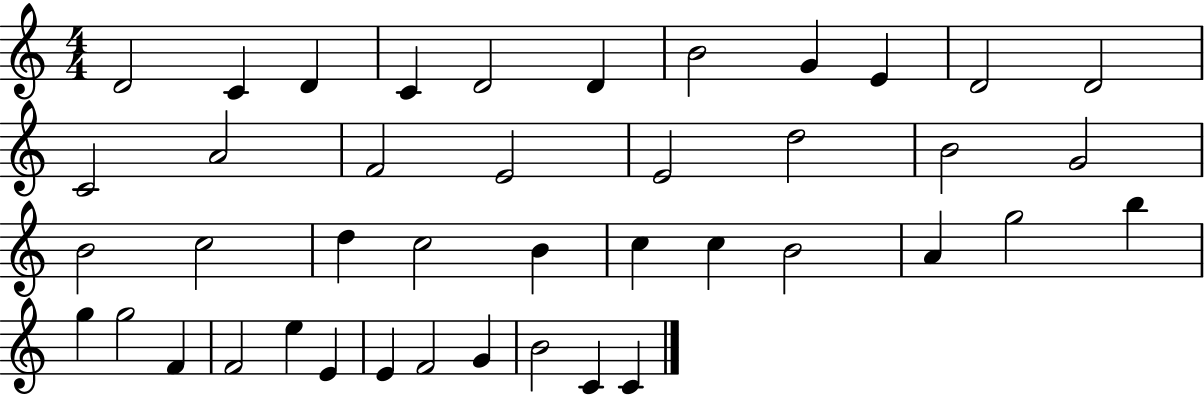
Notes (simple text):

D4/h C4/q D4/q C4/q D4/h D4/q B4/h G4/q E4/q D4/h D4/h C4/h A4/h F4/h E4/h E4/h D5/h B4/h G4/h B4/h C5/h D5/q C5/h B4/q C5/q C5/q B4/h A4/q G5/h B5/q G5/q G5/h F4/q F4/h E5/q E4/q E4/q F4/h G4/q B4/h C4/q C4/q